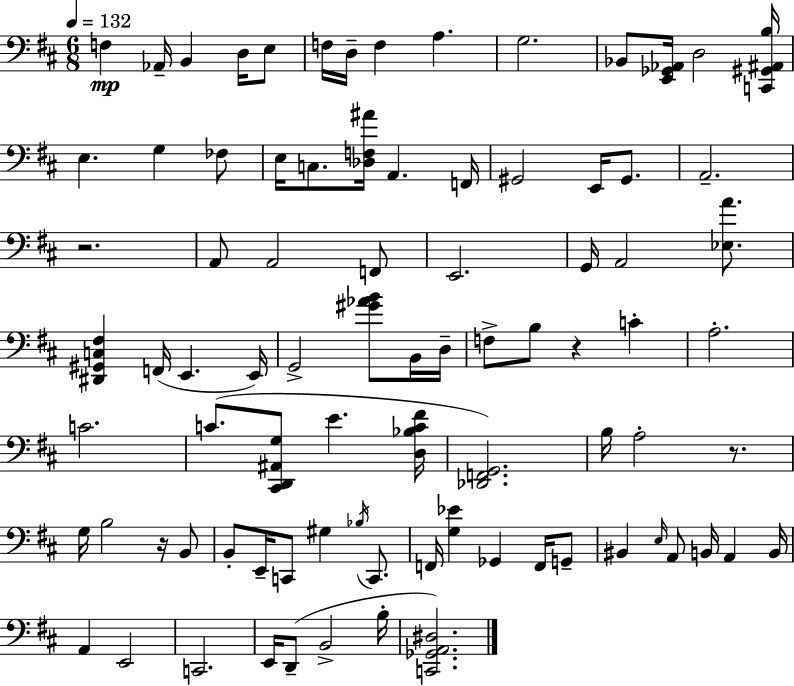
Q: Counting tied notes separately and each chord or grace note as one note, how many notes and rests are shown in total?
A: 85